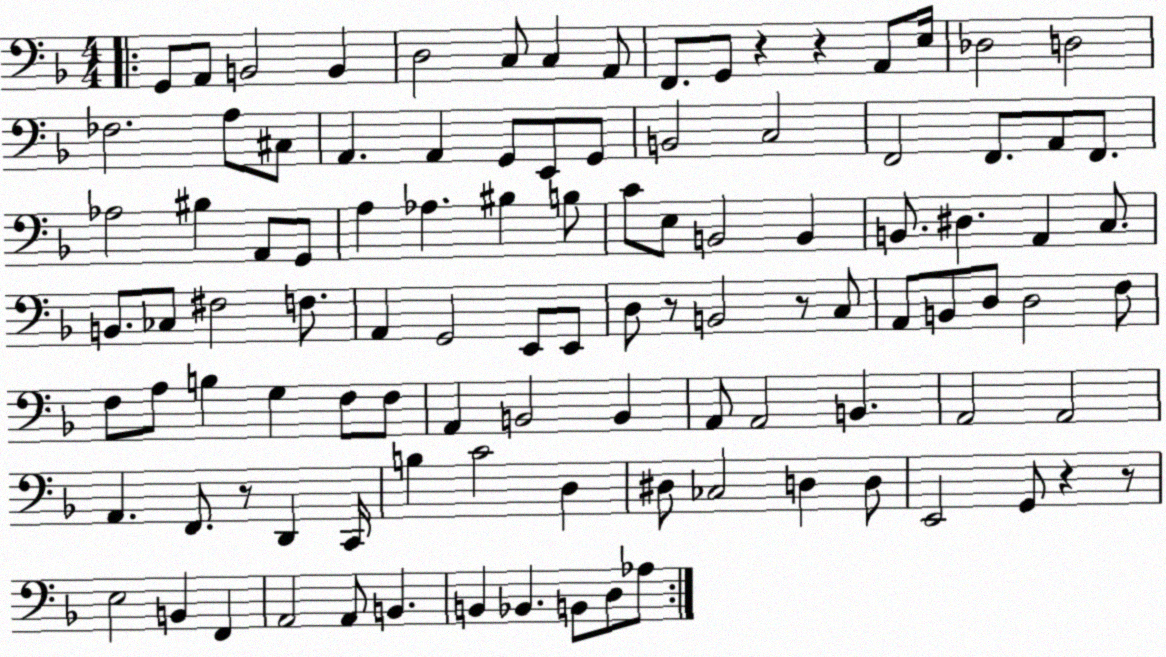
X:1
T:
M:4/4
L:1/8
K:F clef=bass
|: G,, A,, =B,,4 =B,,2 | D,4 C, C,2 A,, | F,,3/2 G,, z2 z2 A,, E,/2 | _D,4 =D,4 |
_F,6 A, ^C, | A,,3 A,,2 G,, E,, G,, | =B,,4 C,4 | F,,4 F,,3/2 A,, F,,3/2 |
_A,4 ^B,2 =A,, G,, | A,2 _A,3 ^B,2 =B, | C E, =B,,4 =B,,2 | =B,,3/2 ^D,3 A,,2 C,3/2 |
=B,,3/2 _C, ^F,4 =F,3/2 | A,,2 G,,4 E,, E,, | D, z =B,,4 z C, | A,, =B,, D, D,4 F, |
F, A, =B,2 G,2 F, F, | A,,2 =B,,4 =B,,2 | A,, A,,4 =B,,3 | A,,4 A,,4 |
A,,3 F,,3/2 z D,,2 C,,/2 | =B,2 C4 D,2 | ^D, _C,4 =D,2 =D, | E,,4 G,, z2 z |
E,4 =B,,2 F,,2 | A,,4 A,, =B,,3 | =B,,2 _B,,3 =B,, D, _A, :|